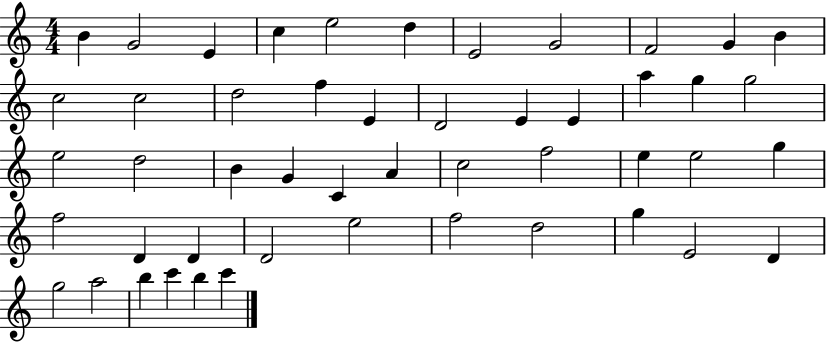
{
  \clef treble
  \numericTimeSignature
  \time 4/4
  \key c \major
  b'4 g'2 e'4 | c''4 e''2 d''4 | e'2 g'2 | f'2 g'4 b'4 | \break c''2 c''2 | d''2 f''4 e'4 | d'2 e'4 e'4 | a''4 g''4 g''2 | \break e''2 d''2 | b'4 g'4 c'4 a'4 | c''2 f''2 | e''4 e''2 g''4 | \break f''2 d'4 d'4 | d'2 e''2 | f''2 d''2 | g''4 e'2 d'4 | \break g''2 a''2 | b''4 c'''4 b''4 c'''4 | \bar "|."
}